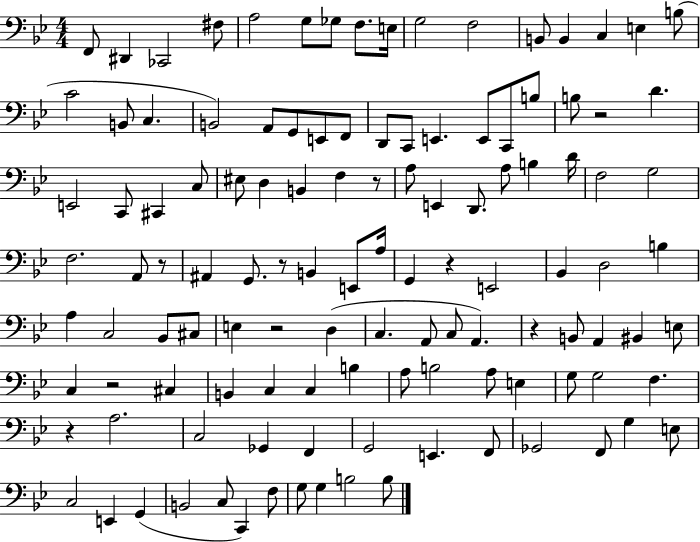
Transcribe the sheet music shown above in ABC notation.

X:1
T:
M:4/4
L:1/8
K:Bb clef=bass
F,, ^D,,2 _C,,4 ^F, | A,4 G, _G, F,3/2 =E,/2 | G,4 F,4 | =B,, =B,,2 C,2 =E,2 (=B, |
C4 =B,, C,3 | =B,,4) A,, G,, =E,, F,, | D,, C,, =E,,3 =E,, C,, =B, | =B, z4 D3 |
=E,,4 C,, ^C,,2 =C, | ^E, D,2 =B,,2 F,2 z | A, =E,,2 D,,3/2 A, =B,2 D/2 | F,4 G,4 |
F,6 A,, z | ^A,,2 G,,3/2 z =B,,2 =E,, =A,/2 | G,,2 z2 =E,,4 | B,,2 D,4 =B,2 |
A,2 C,4 B,, ^C, | =E,2 z4 (D,2 | C,3 A,, C, A,,3) | z2 =B,, A,,2 ^B,,2 =E, |
C,2 z4 ^C,2 | =B,,2 C,2 C,2 =B,2 | A, =B,4 A, =E,2 | G, G,4 F,3 |
z2 A,6 | C,4 _G,,2 F,,2 | G,,4 =E,,3 F,, | _G,,4 F,, =G,2 =E, |
C,4 =E,,2 (G,,2 | =B,,4 C, C,,2) F, | G, G,2 =B,4 =B, |]